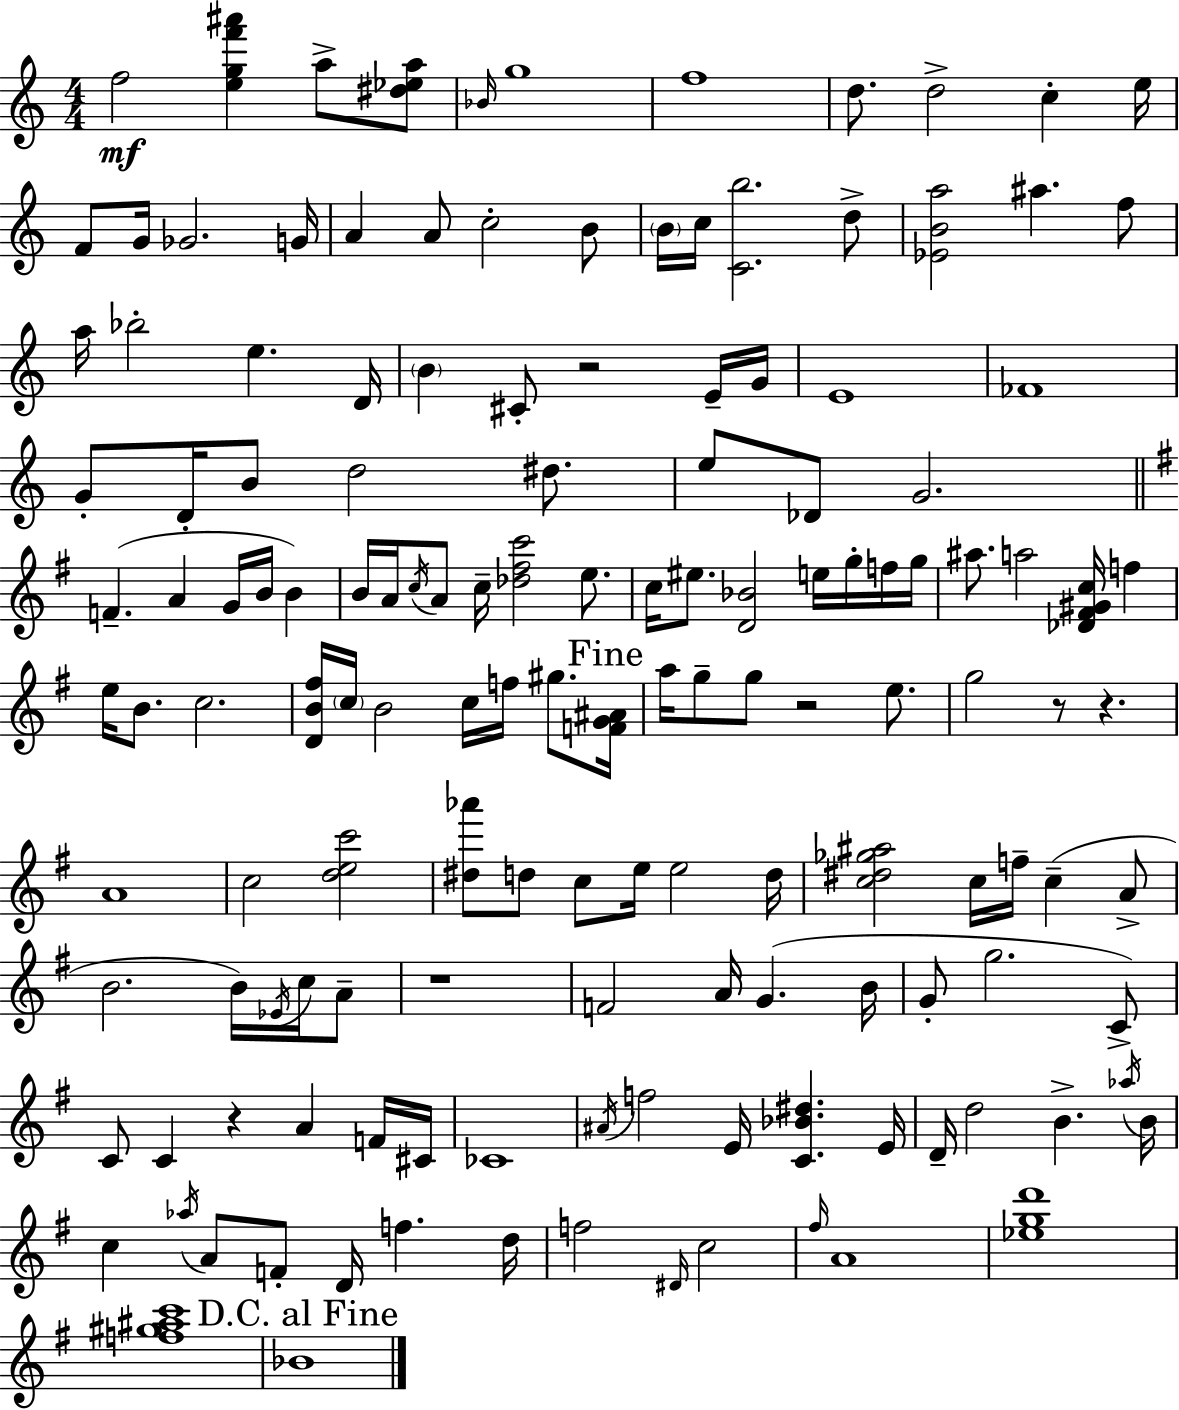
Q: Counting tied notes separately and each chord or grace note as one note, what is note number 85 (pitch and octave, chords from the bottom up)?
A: [D5,E5,C6]